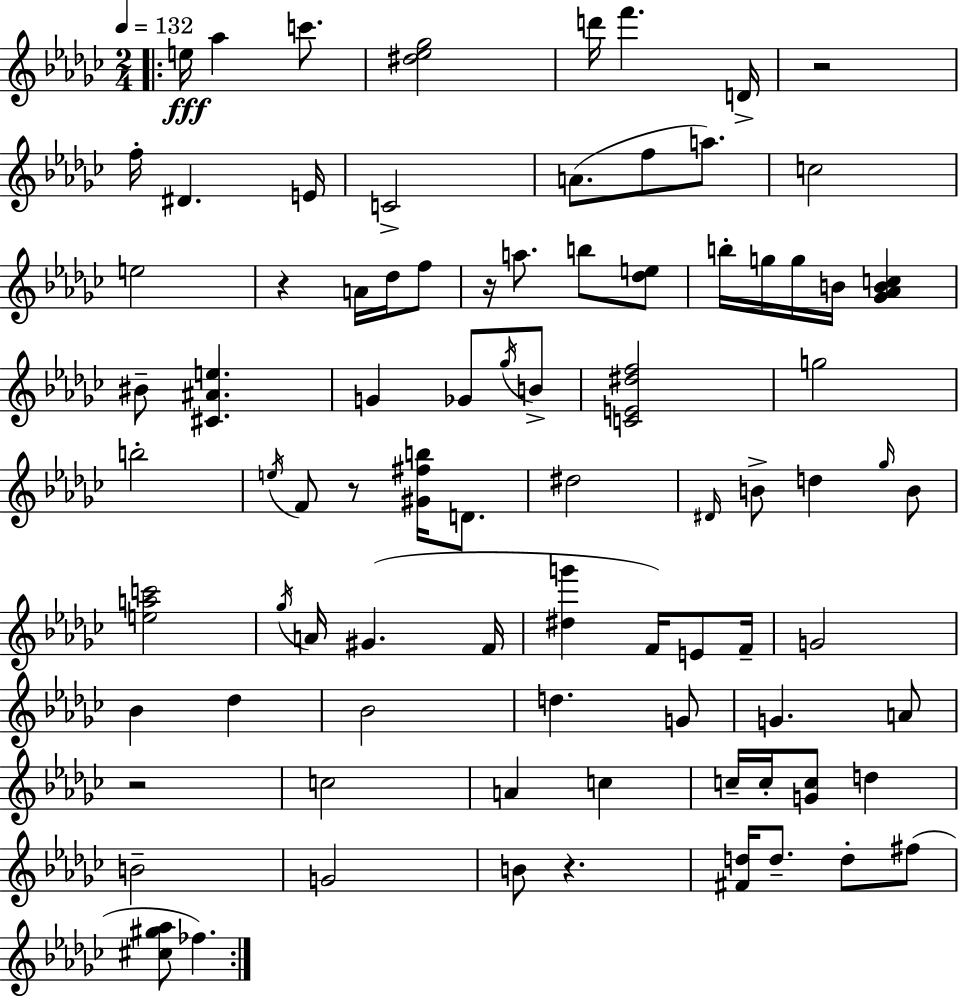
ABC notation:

X:1
T:
M:2/4
L:1/8
Q:1/4=132
K:Ebm
|: !fff!=e/2 a2 =c'3/2 | [^deg]4 | =d'/2 f'3 !accent!=D/2 | z4 |
.f/2 ^D3 =E/2 | !accent!=C4 | (=A3/2 f =a3/2) | =c4 |
=e4 | z2 =A/2 d/2 f | z/2 =a3/2 =b [d=e] | .=b/2 =g/2 =g/2 =B/2 [_GA=B=c]2 |
!tenuto!^B [^C^A=e]3 | =G2 _G {/_g/2} !accent!=B | [=C=E^df]4 | =g4 |
.=b4 | {/=e/2} F z [^G^f=b]/2 =D3/2 | ^d4 | {^D/2} !accent!=B =d2 {g/2} =B |
[=e=a=c']4 | {/g/2} =A/2 (^G3 F/2 | [^d=g']2 F/2) =E !tenuto!F/2 | =G4 |
B2 d2 | B4 | =d3 =G | =G3 =A |
z4 | =c4 | =A2 =c2 | !tenuto!=c/2 .=c/2 [=G=c] =d2 |
!tenuto!=B4 | =G4 | =B z3 | [^F=d]/2 !tenuto!=d3/2 .=d (^f |
[^c^ga] _f3) :|